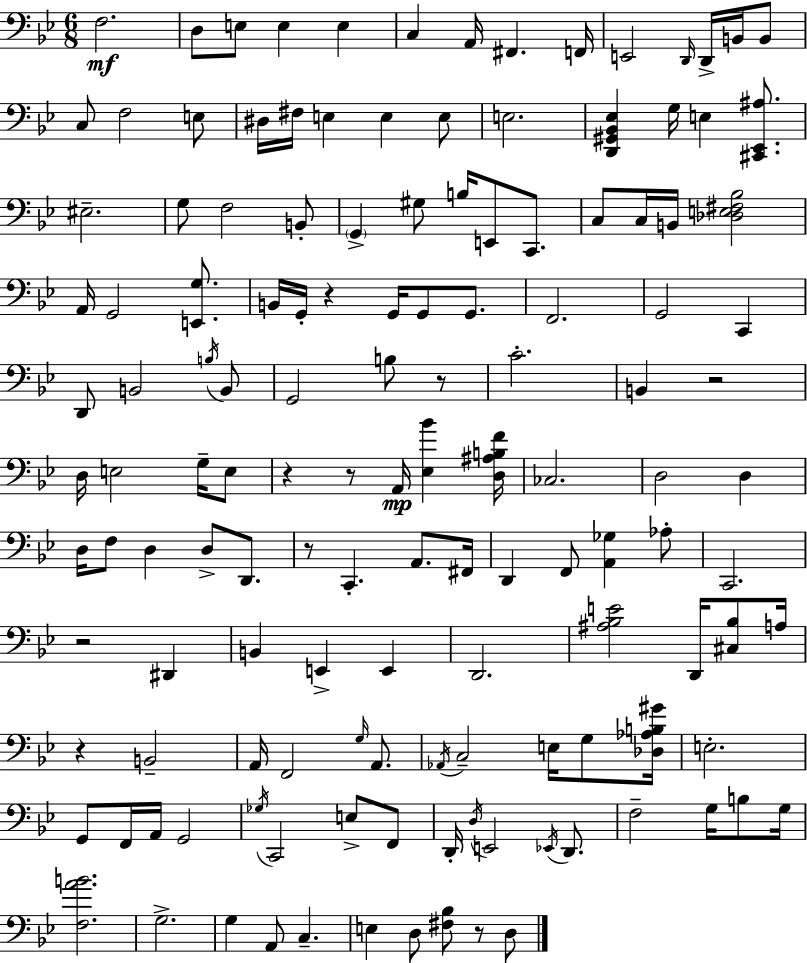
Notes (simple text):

F3/h. D3/e E3/e E3/q E3/q C3/q A2/s F#2/q. F2/s E2/h {D2/s} D2/s B2/s B2/e C3/e F3/h E3/e D#3/s F#3/s E3/q E3/q E3/e E3/h. [D2,G#2,Bb2,Eb3]/q G3/s E3/q [C#2,Eb2,A#3]/e. E#3/h. G3/e F3/h B2/e G2/q G#3/e B3/s E2/e C2/e. C3/e C3/s B2/s [Db3,E3,F#3,Bb3]/h A2/s G2/h [E2,G3]/e. B2/s G2/s R/q G2/s G2/e G2/e. F2/h. G2/h C2/q D2/e B2/h {B3/s} B2/e G2/h B3/e R/e C4/h. B2/q R/h D3/s E3/h G3/s E3/e R/q R/e A2/s [Eb3,Bb4]/q [D3,A#3,B3,F4]/s Cb3/h. D3/h D3/q D3/s F3/e D3/q D3/e D2/e. R/e C2/q. A2/e. F#2/s D2/q F2/e [A2,Gb3]/q Ab3/e C2/h. R/h D#2/q B2/q E2/q E2/q D2/h. [A#3,Bb3,E4]/h D2/s [C#3,Bb3]/e A3/s R/q B2/h A2/s F2/h {G3/s} A2/e. {Ab2/s} C3/h E3/s G3/e [Db3,Ab3,B3,G#4]/s E3/h. G2/e F2/s A2/s G2/h {Gb3/s} C2/h E3/e F2/e D2/s {D3/s} E2/h {Eb2/s} D2/e. F3/h G3/s B3/e G3/s [F3,A4,B4]/h. G3/h. G3/q A2/e C3/q. E3/q D3/e [F#3,Bb3]/e R/e D3/e